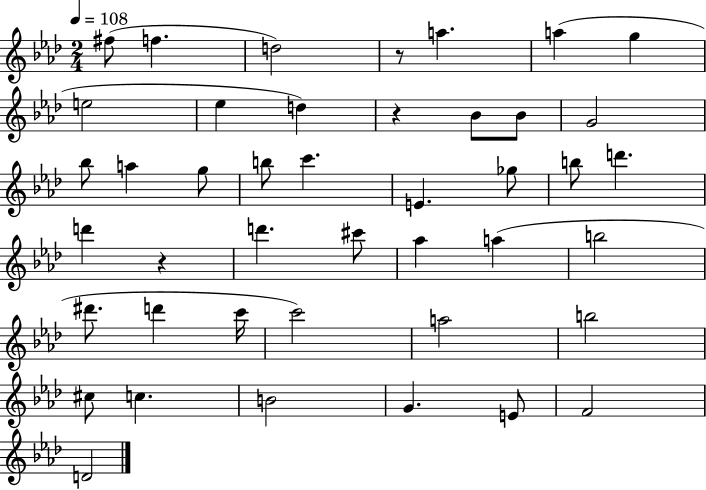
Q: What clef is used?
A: treble